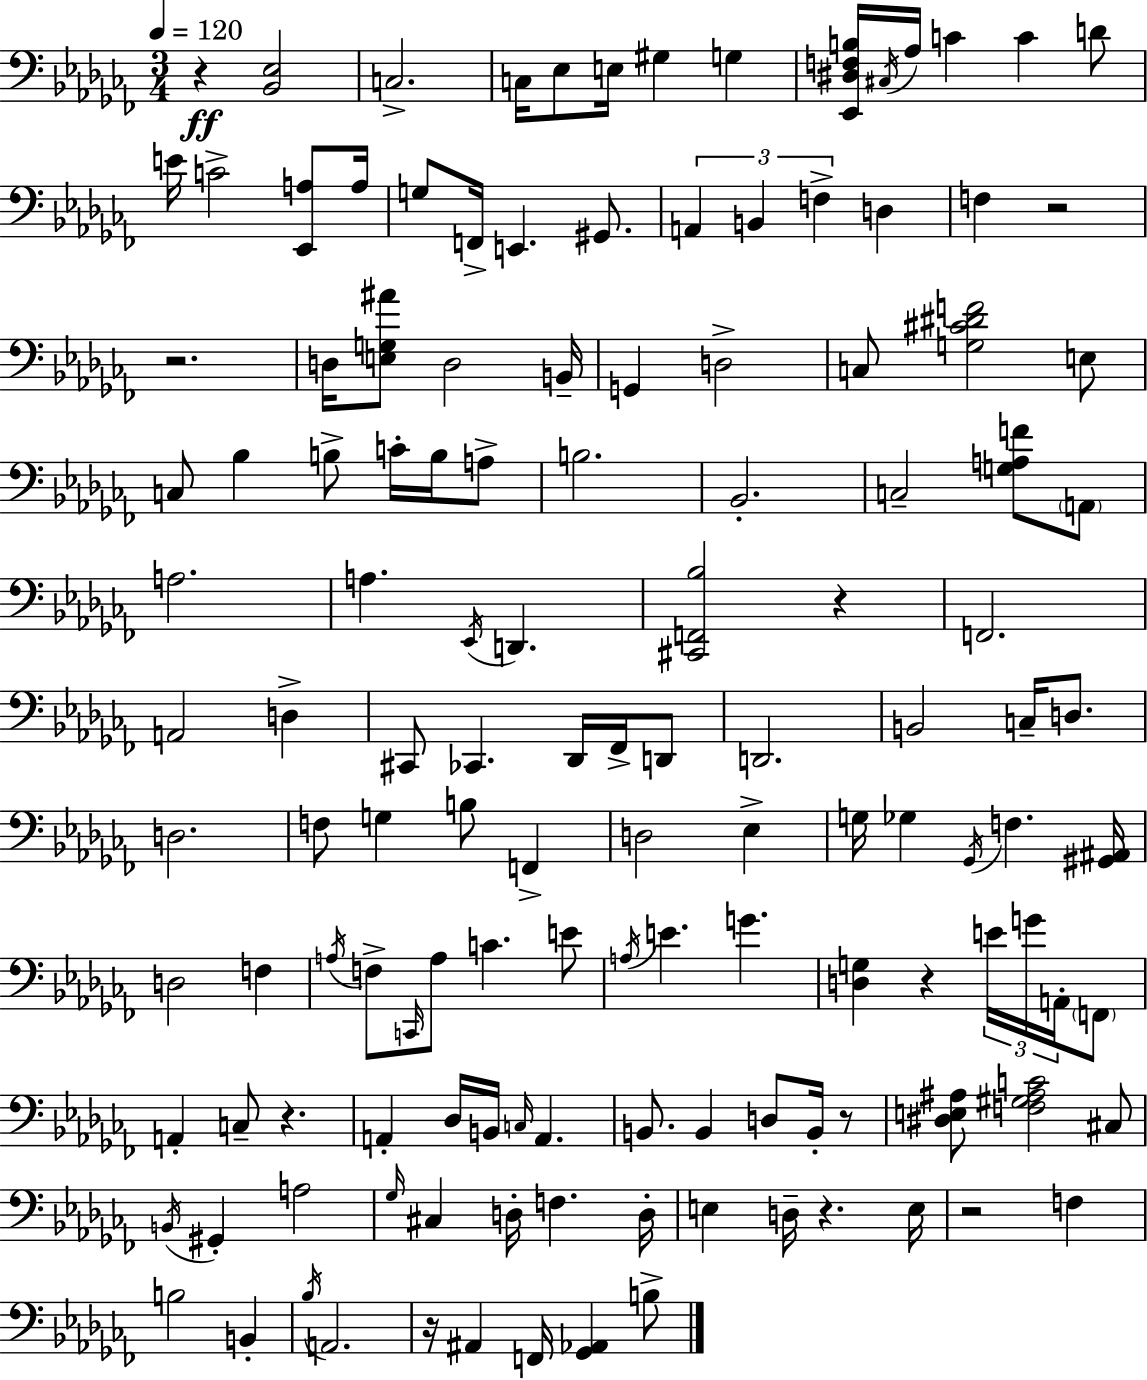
X:1
T:
M:3/4
L:1/8
Q:1/4=120
K:Abm clef=bass
!ff!z2 [B,,E,]4 | !accent!=C,6 | =C,/2 E, =E,/2 ^G,2 =G,2 | [E,,^D,=F,=B,]/2 {/^C,/2} A,/2 =C2 =C2 =D |
=E/2 !accent!=C4 [_E,,=A,] =A,/2 | =G, !accent!=F,,/2 =E,,3 ^G,,3/2 | (3=A,,2 =B,,2 !accent!=F,2 =D,2 | =F,2 z4 |
z6 | =D,/2 [=E,=G,^A] =D,4 !tenuto!=B,,/2 | =G,,2 !accent!=D,4 | =C, [=G,^C^D=F]4 =E, |
=C, B,2 !accent!=B, .=C/2 =B,/2 !accent!=A, | =B,6 | .B,,6 | !tenuto!=C,4 [=G,=A,=F] =A,, |
=A,6 | =A,3 {/E,,/2} =D,,3 | [^C,,=F,,B,]4 z2 | =F,,6 |
=A,,4 !accent!=D,2 | ^C,, _C,,3 D,,/2 !accent!F,,/2 =D,, | =D,,6 | =B,,4 !tenuto!=C,/2 =D,3/2 |
=D,6 | =F, =G,2 =B, !accent!=F,,2 | =D,4 !accent!E,2 | =G,/2 _G,2 {/_G,,/2} =F,3 [^G,,^A,,]/2 |
=D,4 =F,2 | {/=A,/2} !accent!=F, {=C,,/2} =A, =C3 =E | {/=A,/2} =E3 =G3 | [=D,=G,]2 z2 (3=E/2 =G/2 .=A,,/2 =F,, |
.=A,,2 !tenuto!=C, z3 | .=A,,2 D,/2 =B,,/2 {=C,/2} =A,,3 | =B,,3/2 =B,,2 =D, .=B,,/2 z | [^D,=E,^A,] [=F,^G,^A,=C]4 ^C, |
{/=B,,/2} .^G,,2 =A,4 | {G,/2} ^C,2 .=D,/2 =F,3 .=D,/2 | =E,2 !tenuto!=D,/2 z3 =E,/2 | z4 =F,2 |
=B,4 .=B,,2 | {/B,/2} =A,,6 | z/2 ^A,,2 =F,,/2 [G,,_A,,]2 !accent!=B, |]